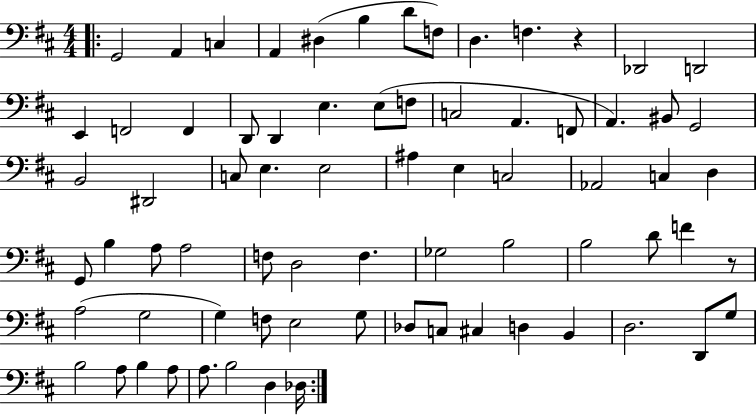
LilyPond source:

{
  \clef bass
  \numericTimeSignature
  \time 4/4
  \key d \major
  \repeat volta 2 { \bar ".|:" g,2 a,4 c4 | a,4 dis4( b4 d'8 f8) | d4. f4. r4 | des,2 d,2 | \break e,4 f,2 f,4 | d,8 d,4 e4. e8( f8 | c2 a,4. f,8 | a,4.) bis,8 g,2 | \break b,2 dis,2 | c8 e4. e2 | ais4 e4 c2 | aes,2 c4 d4 | \break g,8 b4 a8 a2 | f8 d2 f4. | ges2 b2 | b2 d'8 f'4 r8 | \break a2( g2 | g4) f8 e2 g8 | des8 c8 cis4 d4 b,4 | d2. d,8 g8 | \break b2 a8 b4 a8 | a8. b2 d4 des16 | }
}